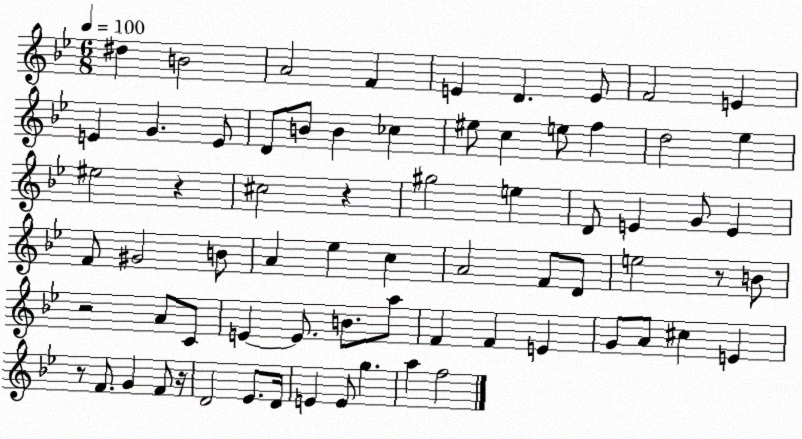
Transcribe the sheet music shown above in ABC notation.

X:1
T:
M:6/8
L:1/8
Q:1/4=100
K:Bb
^d2 =B4 | A4 F2 | =E2 D3 =E | F4 =E2 |
=E2 G3 =E | D =B =B2 _c2 | ^e c2 =e f2 | d4 e2 |
^e4 z2 | ^c4 z2 | ^g4 =e2 | D =E2 G =E2 |
F ^G4 =B | A2 e2 c2 | A4 F D | =e4 z =B |
z4 A C | =E2- =E3/2 =B3/2 a | F2 F2 =E2 | G A ^c2 =E2 |
z F3/2 G2 F z/2 | D4 E3/2 D/2 | =E2 =E g3 | a2 f4 |]